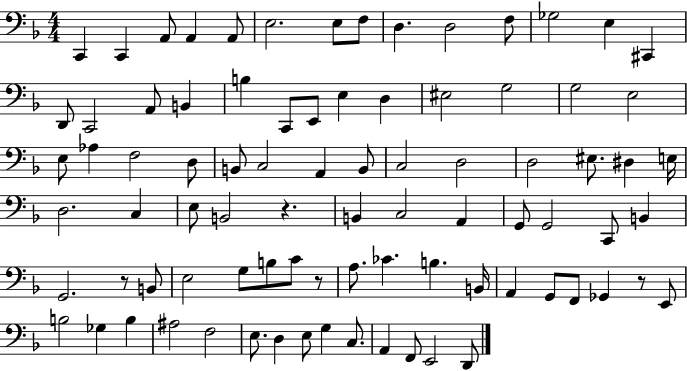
X:1
T:
M:4/4
L:1/8
K:F clef=bass
C,,2 C,,2 A,, A,,2 A,, | E,6 E, F, | D,3 D,4 F, | _G,4 E,2 ^C,,2 |
D,, C,,4 A,, =B,,2 | =B,2 C,, E,, E,2 D,2 | ^E,4 G,4 | G,4 E,4 |
E, _A,2 F,4 D, | =B,, C,4 A,,2 =B,, | C,4 D,4 | D,4 ^E,3/2 ^D,2 =E,/2 |
D,6 C,2 | E, =B,,4 z3 | =B,,2 C,4 A,,2 | G,, G,,4 C,, =B,,2 |
G,,6 z =B,, | E,4 G, =B, C z | A,3/2 _C3 =B,3 =B,,/2 | A,,2 G,, F,, _G,,2 z E,, |
=B,4 _G,2 =B,2 | ^A,4 F,4 | E,3/2 D,2 E, G,2 C,3/2 | A,,2 F,, E,,4 D,, |]